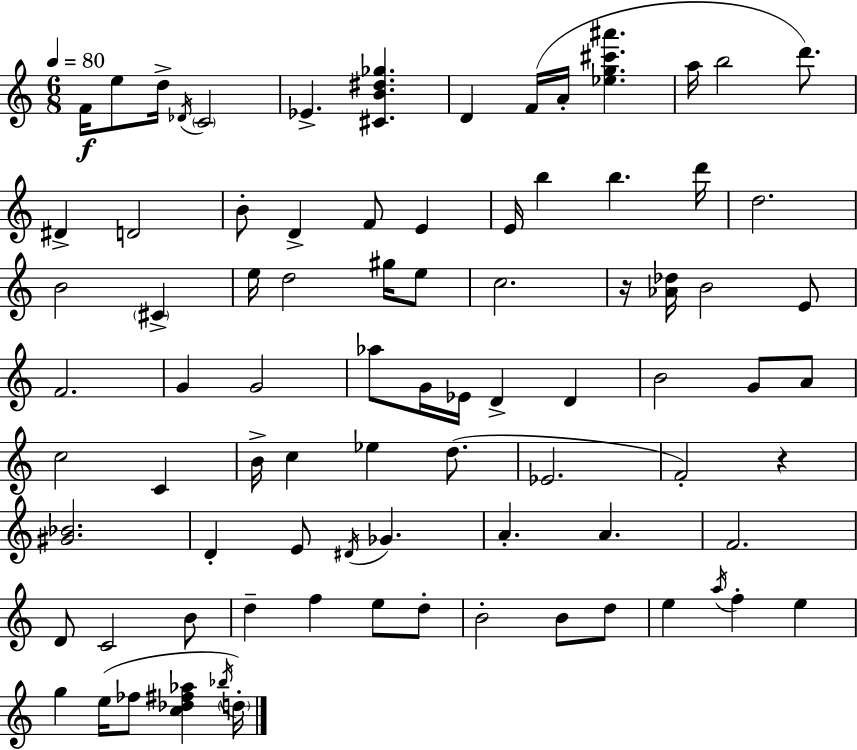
{
  \clef treble
  \numericTimeSignature
  \time 6/8
  \key a \minor
  \tempo 4 = 80
  f'16\f e''8 d''16-> \acciaccatura { des'16 } \parenthesize c'2 | ees'4.-> <cis' b' dis'' ges''>4. | d'4 f'16( a'16-. <ees'' g'' cis''' ais'''>4. | a''16 b''2 d'''8.) | \break dis'4-> d'2 | b'8-. d'4-> f'8 e'4 | e'16 b''4 b''4. d'''16 | d''2. | \break b'2 \parenthesize cis'4-> | e''16 d''2 gis''16 e''8 | c''2. | r16 <aes' des''>16 b'2 e'8 | \break f'2. | g'4 g'2 | aes''8 g'16 ees'16 d'4-> d'4 | b'2 g'8 a'8 | \break c''2 c'4 | b'16-> c''4 ees''4 d''8.( | ees'2. | f'2-.) r4 | \break <gis' bes'>2. | d'4-. e'8 \acciaccatura { dis'16 } ges'4. | a'4.-. a'4. | f'2. | \break d'8 c'2 b'8 | d''4-- f''4 e''8 d''8-. | b'2-. b'8 d''8 | e''4 \acciaccatura { a''16 } f''4-. e''4 | \break g''4 e''16( fes''8 <c'' des'' fis'' aes''>4 \acciaccatura { bes''16 } \parenthesize d''16-.) | \bar "|."
}